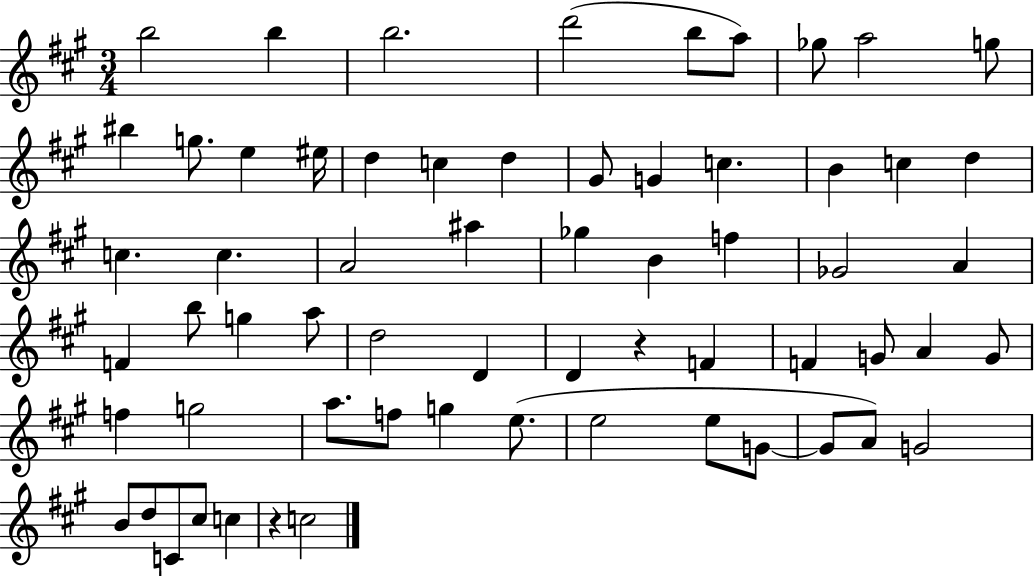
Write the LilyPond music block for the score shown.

{
  \clef treble
  \numericTimeSignature
  \time 3/4
  \key a \major
  b''2 b''4 | b''2. | d'''2( b''8 a''8) | ges''8 a''2 g''8 | \break bis''4 g''8. e''4 eis''16 | d''4 c''4 d''4 | gis'8 g'4 c''4. | b'4 c''4 d''4 | \break c''4. c''4. | a'2 ais''4 | ges''4 b'4 f''4 | ges'2 a'4 | \break f'4 b''8 g''4 a''8 | d''2 d'4 | d'4 r4 f'4 | f'4 g'8 a'4 g'8 | \break f''4 g''2 | a''8. f''8 g''4 e''8.( | e''2 e''8 g'8~ | g'8 a'8) g'2 | \break b'8 d''8 c'8 cis''8 c''4 | r4 c''2 | \bar "|."
}